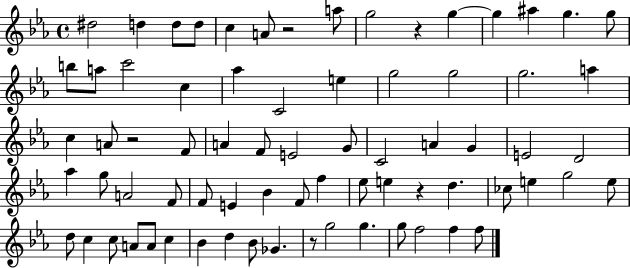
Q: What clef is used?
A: treble